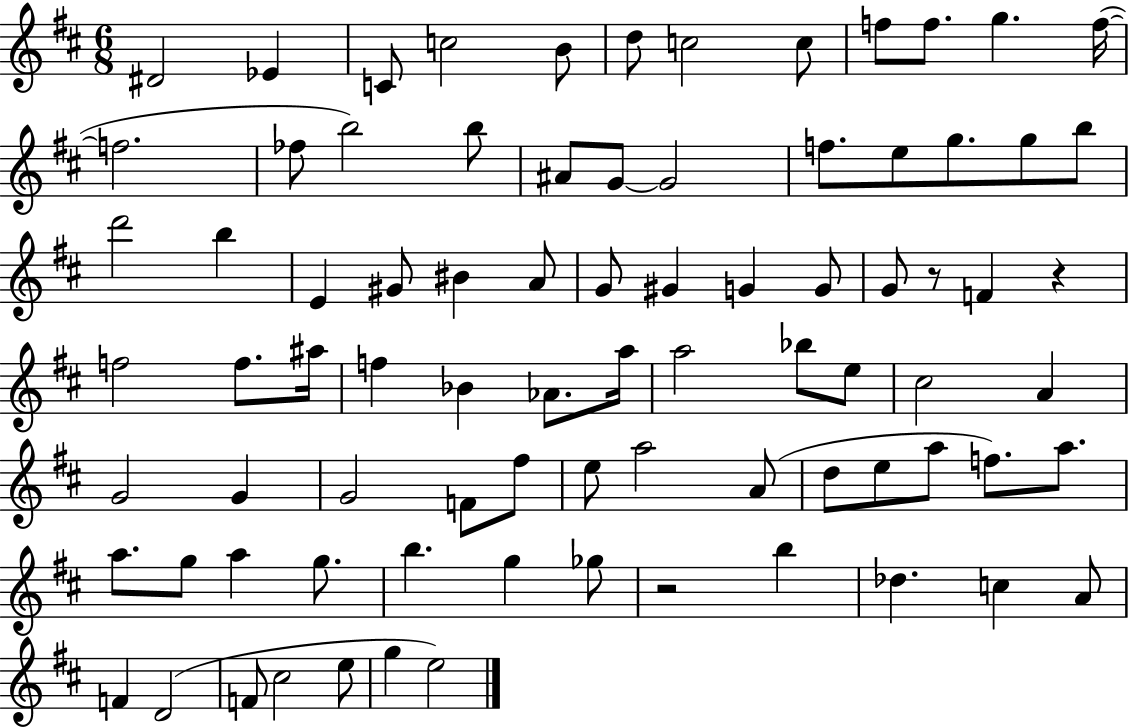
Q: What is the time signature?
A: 6/8